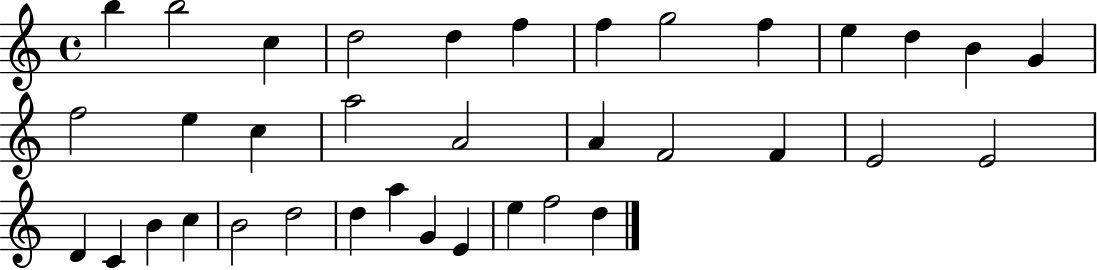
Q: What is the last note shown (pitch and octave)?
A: D5